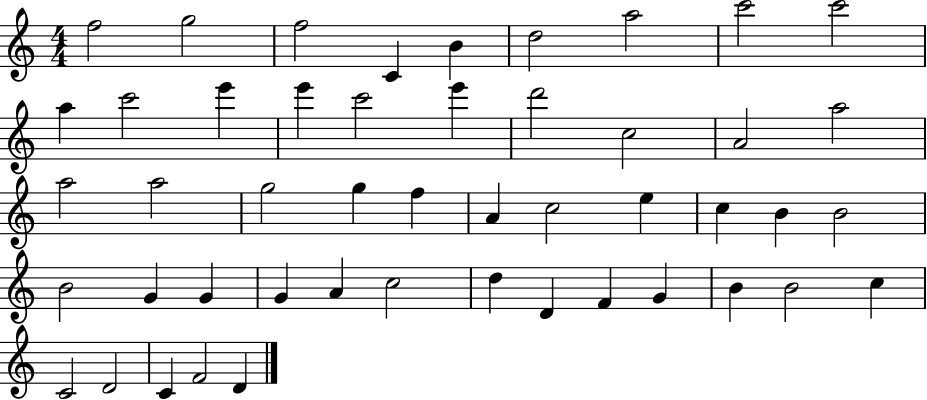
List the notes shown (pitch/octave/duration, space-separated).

F5/h G5/h F5/h C4/q B4/q D5/h A5/h C6/h C6/h A5/q C6/h E6/q E6/q C6/h E6/q D6/h C5/h A4/h A5/h A5/h A5/h G5/h G5/q F5/q A4/q C5/h E5/q C5/q B4/q B4/h B4/h G4/q G4/q G4/q A4/q C5/h D5/q D4/q F4/q G4/q B4/q B4/h C5/q C4/h D4/h C4/q F4/h D4/q